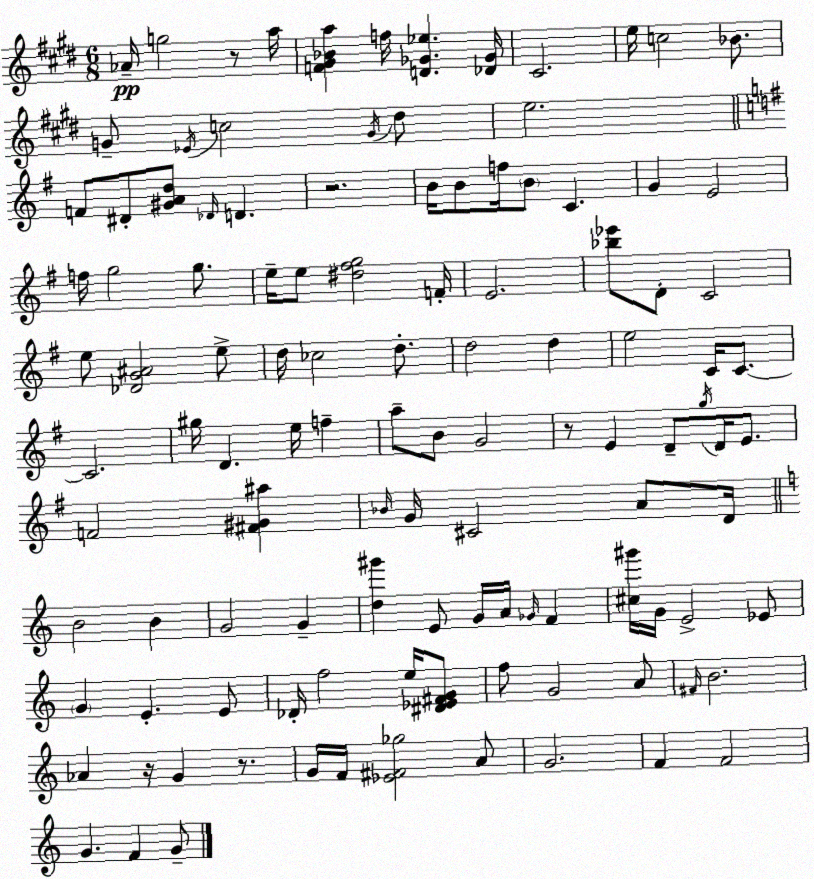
X:1
T:
M:6/8
L:1/8
K:E
!pp!!tenuto!_A/2 =g4 z =a/2 | [=FG_Ba]2 =f/2 [=D_G_e]3 [_D_G]/2 | C6 | e/2 =c4 _B3/2 |
!tenuto!=G {/_E/2} =c4 {/=G/2} d | e6 ||
K:Em
=F .^D [^GA=d] {_D/2} =D3 | z6 | B/2 B =f/2 B C3 | G2 E4 |
=f/2 g4 g3/2 | !tenuto!e/2 e [^dfg]4 .=F/2 | E6 | [_b_e'] .D C4 |
e [_DG^A]4 !accent!e | d/2 _c4 .d3/2 | d4 d2 | e4 C/2 C3/2- |
C6 | ^g/2 D3 e/2 !tenuto!=f2 | !tenuto!a B G4 | z E2 !tenuto!D {/g/2} D/2 E3/2 |
=F4 [^F^G^a]2 | {_B/2} G/2 ^C4 A D/2 ||
K:Am
B4 B2 | G4 !tenuto!G2 | [d^g']2 E =G/2 A/2 {_G/2} F2 | [^c^g']/2 =G/2 !accent!E4 _E |
G2 .E3 E | ._D/2 f4 e/2 [^D_E^FG] | f G4 A | {^F/2} B6 |
_A2 z/2 G2 z3/2 | G/2 F/2 [_E^F_g]4 A | G6 | F2 F4 |
G3 F2 !tenuto!G |]